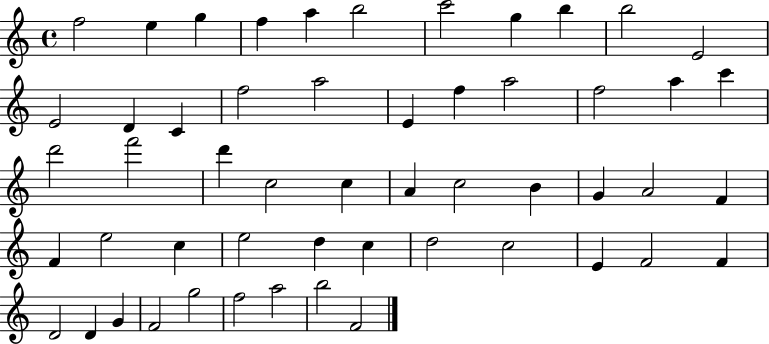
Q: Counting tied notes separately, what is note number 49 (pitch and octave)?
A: G5